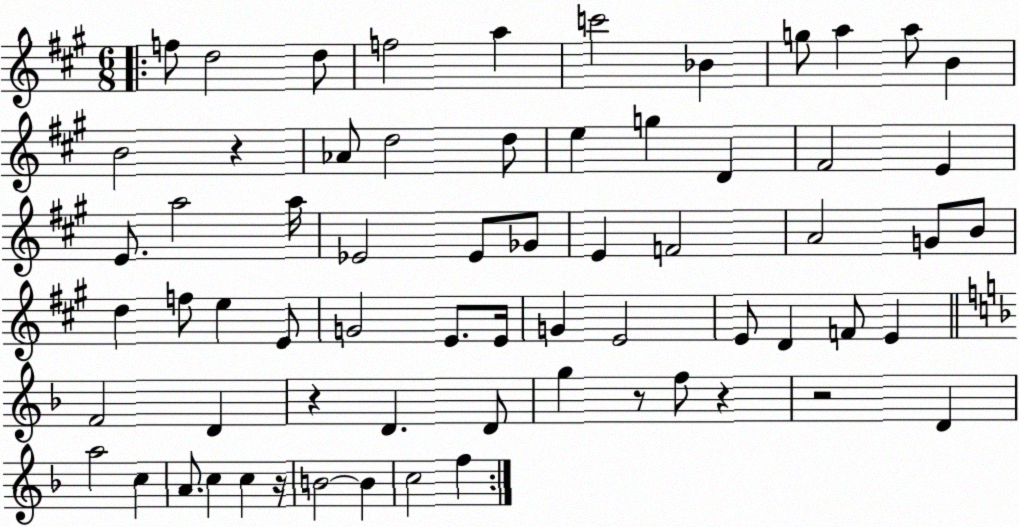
X:1
T:
M:6/8
L:1/8
K:A
|: =f d4 d | =f4 a2 | =c'4 _B2 | =g a2 a B2 |
B4 z2 | _A d4 d | e2 =g2 D2 | F4 E2 |
E3/2 a4 a/2 | _E4 _E _G | E2 =F4 | A4 =G B |
d2 =f e2 E | =G4 E3/2 E/2 | =G2 E4 | E D2 =F E2 ||
K:Dm
F4 D2 | z2 D3 D | g2 z f z2 | z4 D2 |
a4 c2 | A3/2 c2 c2 z/2 | =B4- =B2 | c4 f2 :|